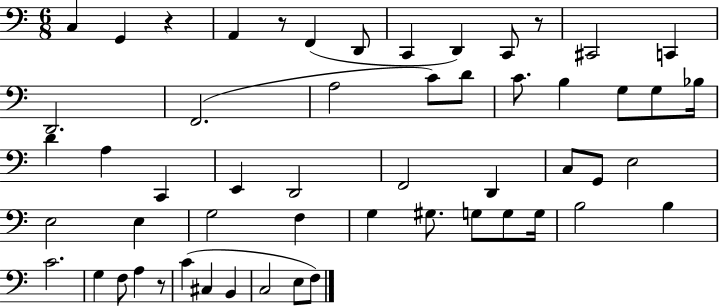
X:1
T:
M:6/8
L:1/8
K:C clef=bass
C,2 G,,2 z2 | A,,2 z (F,,2 D,, | C,,2 D,,2) C,, z | ^C,,4 =C,,2 |
D,,6 | (F,,6 | A,4 C) D | C3/2 B,2 G, G, _B,/2 |
D2 A,2 C,,2 | E,,2 D,,4 | F,,4 D,,2 | C, G,, E,4 |
E,4 E,2 | G,4 F,2 | G,2 ^G,3/2 =G, =G, =G,/2 | B,4 B,2 |
C6 | G,2 F, A,2 z | (C2 ^C,2 B,,2 | C,4 E, F,) |]